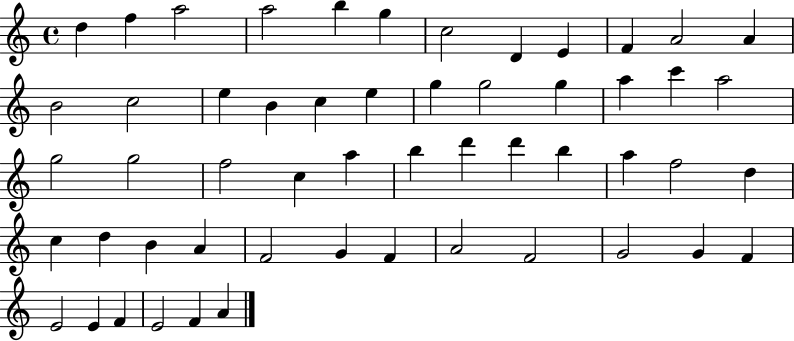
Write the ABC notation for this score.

X:1
T:
M:C
L:1/8
K:C
d2 f2 a4 | a4 b2 g2 | c4 D2 E2 | F2 A4 A2 |
B4 c4 | e2 B2 c2 e2 | g2 g4 g2 | a2 c'2 a4 |
g4 g4 | f4 c2 a2 | b2 d'2 d'2 b2 | a2 f4 d2 |
c2 d2 B2 A2 | F4 G2 F2 | A4 F4 | G4 G2 F2 |
E4 E2 F2 | E4 F2 A2 |]